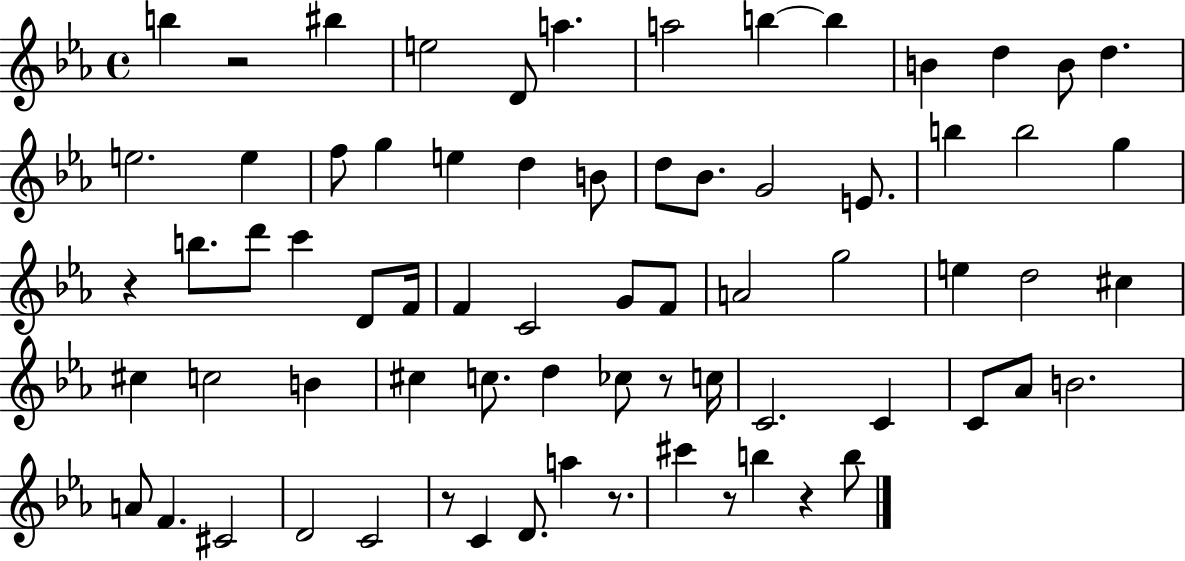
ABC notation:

X:1
T:
M:C
L:1/8
K:Eb
=b2 z4 ^b2 | =e4 D =a3 | =a4 =b2- =b2 | =B2 d2 =B d3 |
=e6 =e2 | f g2 =e2 d2 =B | d B3/2 G4 =E3/2 | =b2 =b4 g2 |
z2 =b3/2 d' c'2 D F/2 | F2 C4 G F | =A4 g4 | =e2 d4 ^c2 |
^c2 =c4 =B2 | ^c2 =c3/2 d2 _c z =c/2 | C6 C2 | C A =B6 |
=A F3 ^C4 | D4 C4 | z C2 D3/2 =a2 z3/2 | ^c'2 z =b2 z2 =b |]